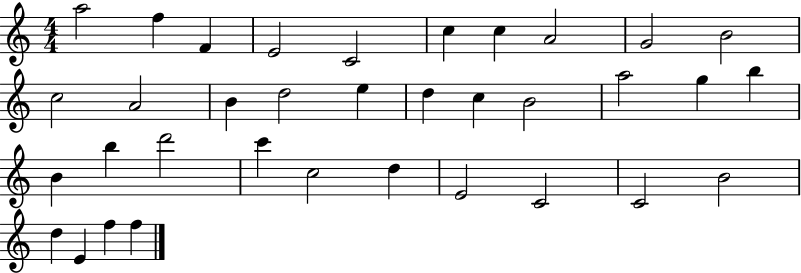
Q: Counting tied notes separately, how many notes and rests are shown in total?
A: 35